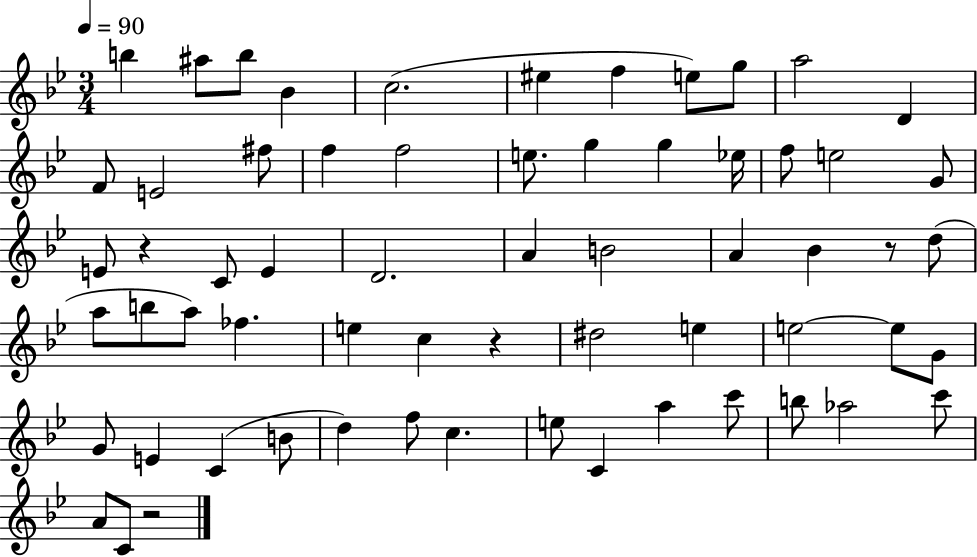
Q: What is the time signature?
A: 3/4